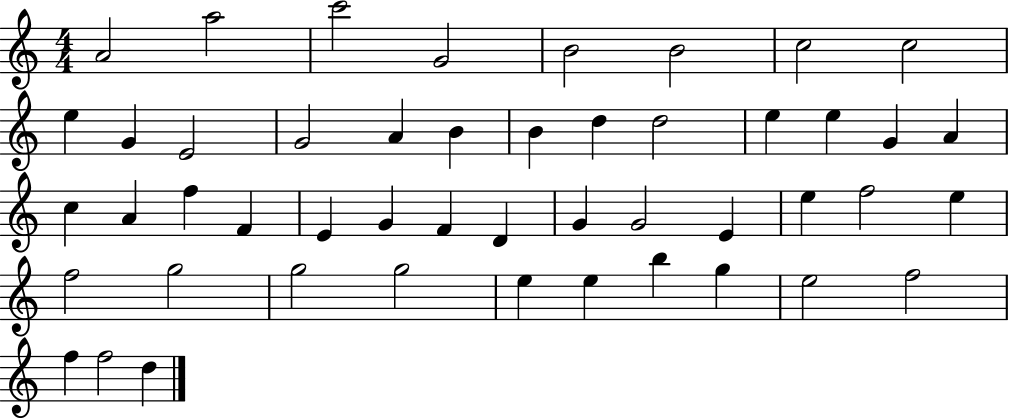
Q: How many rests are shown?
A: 0